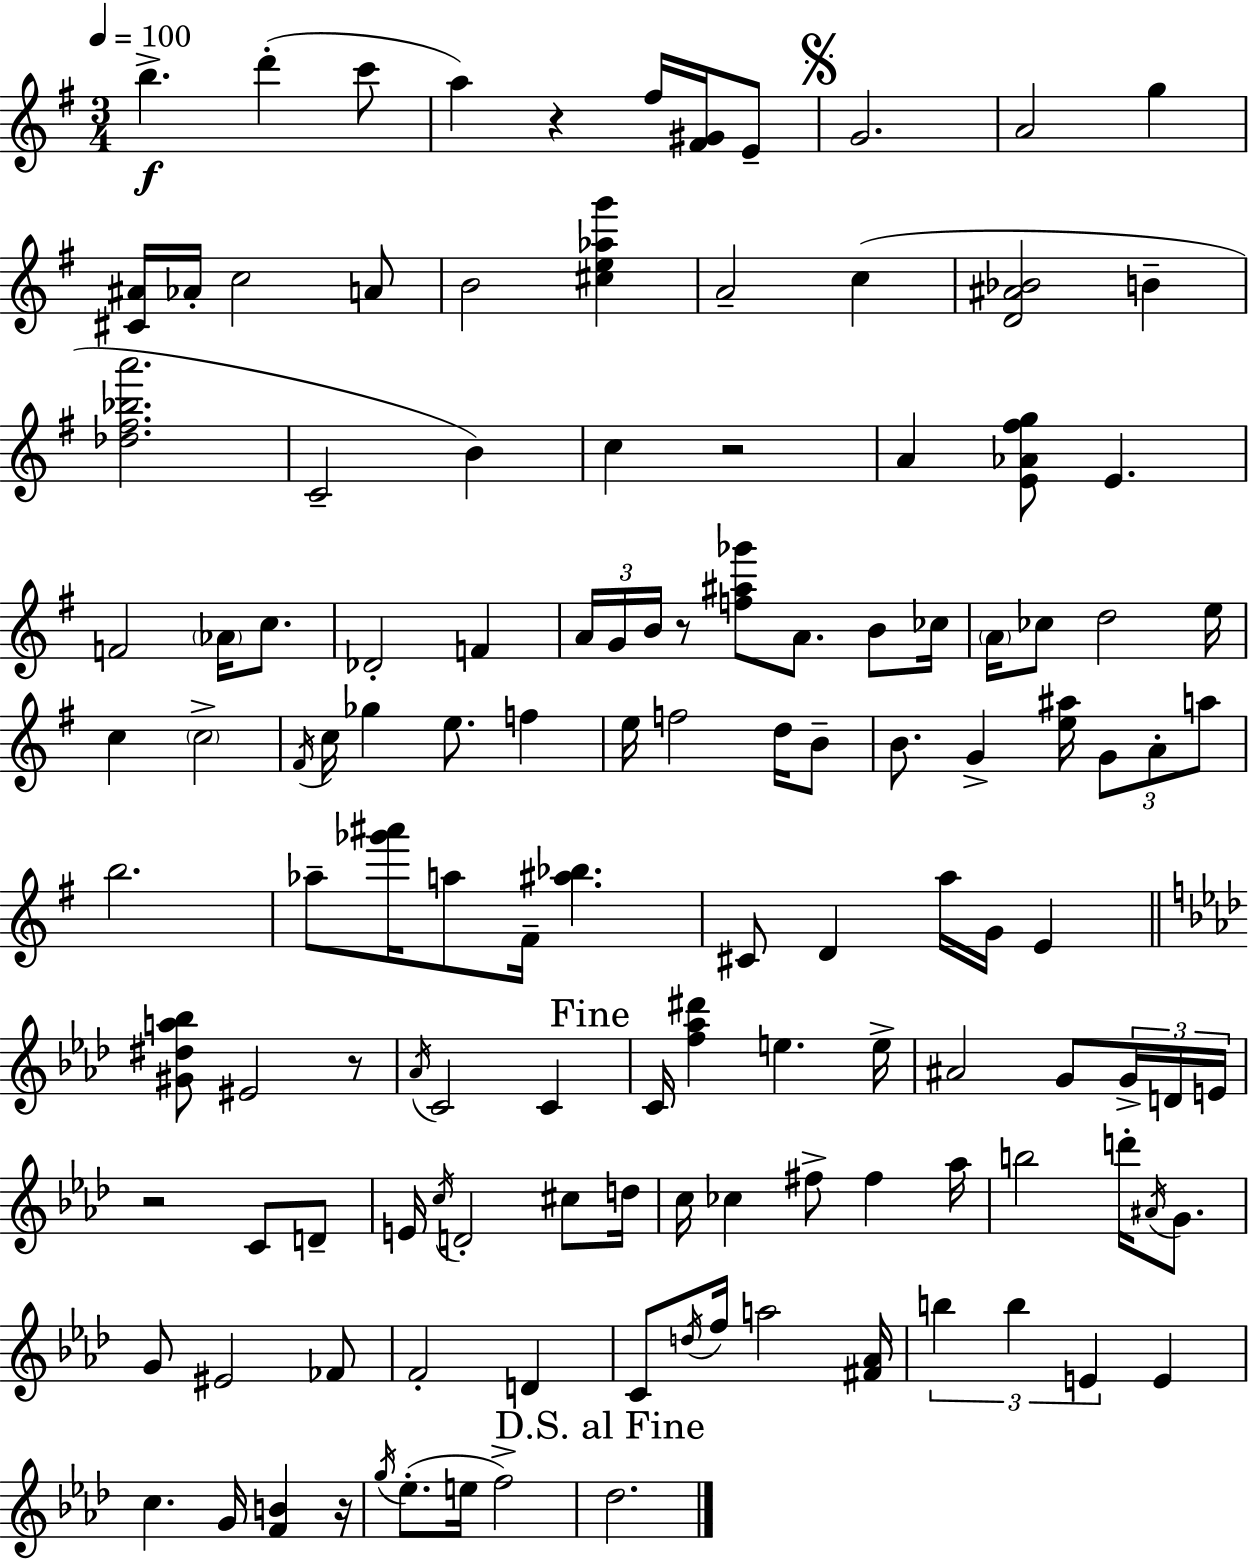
B5/q. D6/q C6/e A5/q R/q F#5/s [F#4,G#4]/s E4/e G4/h. A4/h G5/q [C#4,A#4]/s Ab4/s C5/h A4/e B4/h [C#5,E5,Ab5,G6]/q A4/h C5/q [D4,A#4,Bb4]/h B4/q [Db5,F#5,Bb5,A6]/h. C4/h B4/q C5/q R/h A4/q [E4,Ab4,F#5,G5]/e E4/q. F4/h Ab4/s C5/e. Db4/h F4/q 3(A4/s G4/s B4/s) R/e [F5,A#5,Gb6]/e A4/e. B4/e Cb5/s A4/s Cb5/e D5/h E5/s C5/q C5/h {F#4/s} C5/s Gb5/q E5/e. F5/q E5/s F5/h D5/s B4/e B4/e. G4/q [E5,A#5]/s 3(G4/e A4/e A5/e) B5/h. Ab5/e [Gb6,A#6]/s A5/e F#4/s [A#5,Bb5]/q. C#4/e D4/q A5/s G4/s E4/q [G#4,D#5,A5,Bb5]/e E#4/h R/e {Ab4/s} C4/h C4/q C4/s [F5,Ab5,D#6]/q E5/q. E5/s A#4/h G4/e 3(G4/s D4/s E4/s) R/h C4/e D4/e E4/s {C5/s} D4/h C#5/e D5/s C5/s Cb5/q F#5/e F#5/q Ab5/s B5/h D6/s {A#4/s} G4/e. G4/e E#4/h Fb4/e F4/h D4/q C4/e {D5/s} F5/s A5/h [F#4,Ab4]/s 3(B5/q B5/q E4/q) E4/q C5/q. G4/s [F4,B4]/q R/s {G5/s} Eb5/e. E5/s F5/h Db5/h.